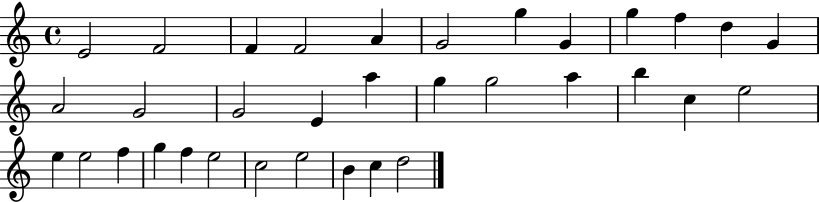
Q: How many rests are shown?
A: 0